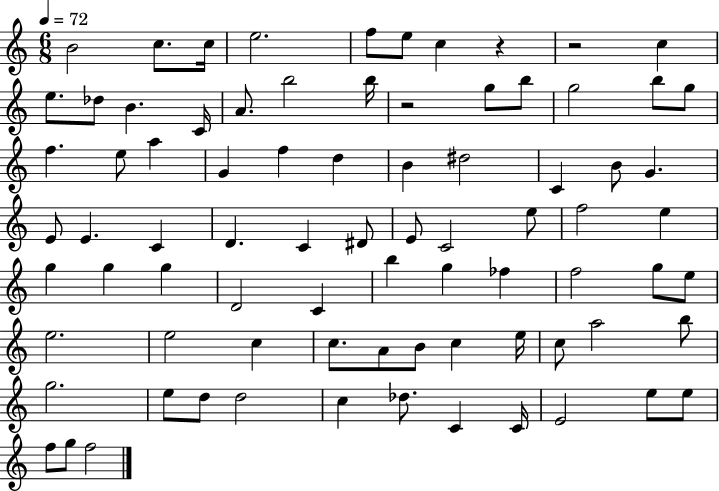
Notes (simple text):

B4/h C5/e. C5/s E5/h. F5/e E5/e C5/q R/q R/h C5/q E5/e. Db5/e B4/q. C4/s A4/e. B5/h B5/s R/h G5/e B5/e G5/h B5/e G5/e F5/q. E5/e A5/q G4/q F5/q D5/q B4/q D#5/h C4/q B4/e G4/q. E4/e E4/q. C4/q D4/q. C4/q D#4/e E4/e C4/h E5/e F5/h E5/q G5/q G5/q G5/q D4/h C4/q B5/q G5/q Fb5/q F5/h G5/e E5/e E5/h. E5/h C5/q C5/e. A4/e B4/e C5/q E5/s C5/e A5/h B5/e G5/h. E5/e D5/e D5/h C5/q Db5/e. C4/q C4/s E4/h E5/e E5/e F5/e G5/e F5/h